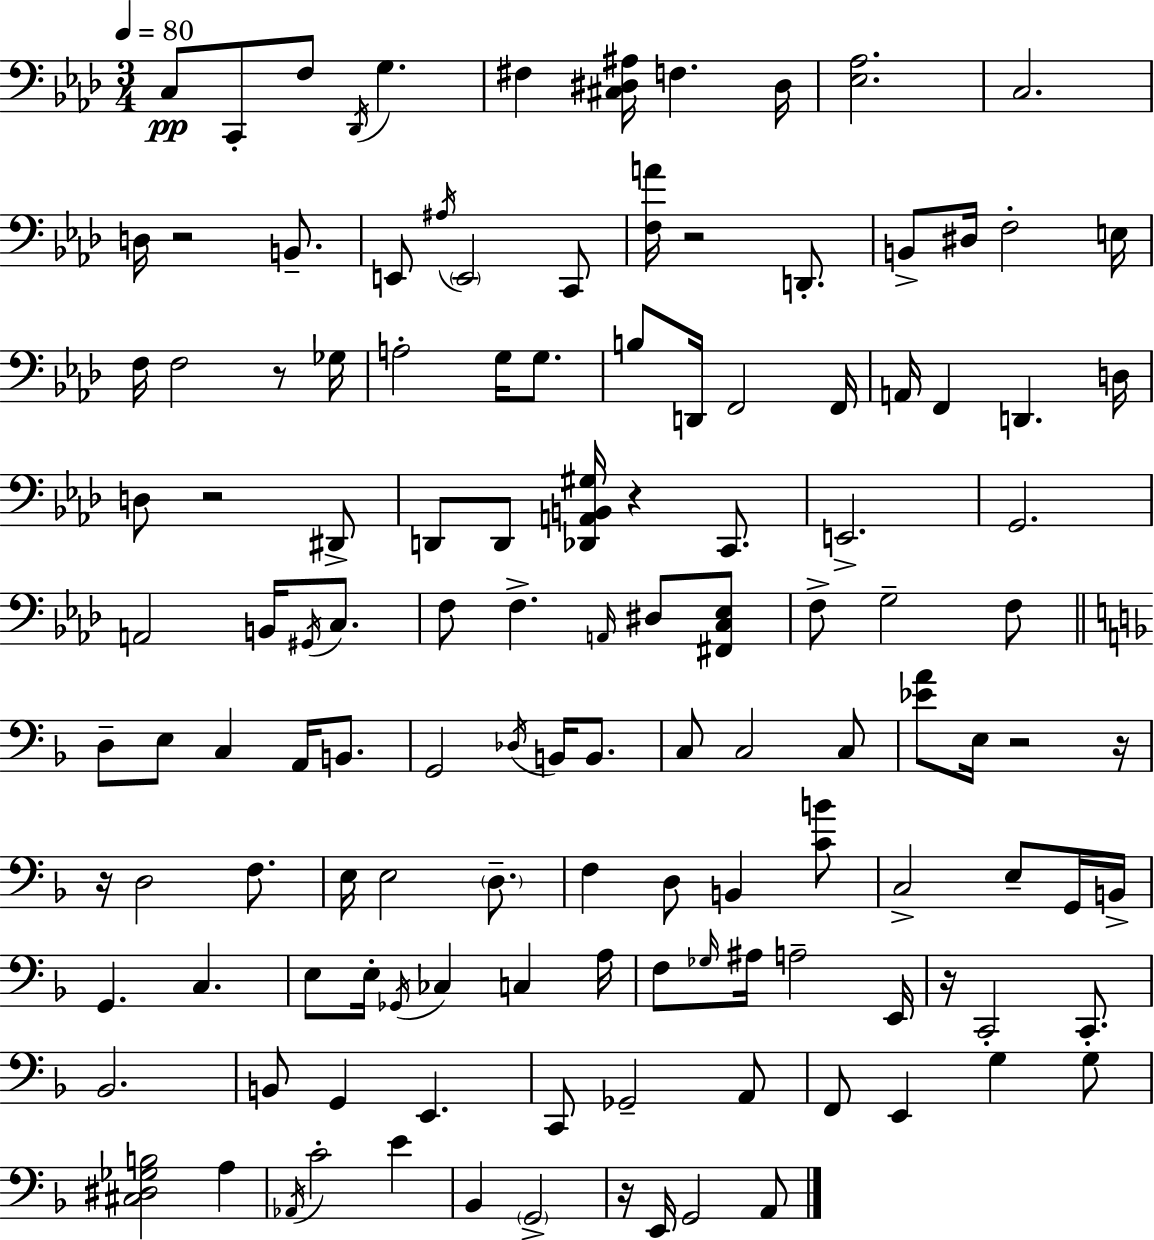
C3/e C2/e F3/e {Db2/s} G3/q. F#3/q [C#3,D#3,A#3]/s F3/q. D#3/s [Eb3,Ab3]/h. C3/h. D3/s R/h B2/e. E2/e {A#3/s} E2/h C2/e [F3,A4]/s R/h D2/e. B2/e D#3/s F3/h E3/s F3/s F3/h R/e Gb3/s A3/h G3/s G3/e. B3/e D2/s F2/h F2/s A2/s F2/q D2/q. D3/s D3/e R/h D#2/e D2/e D2/e [Db2,A2,B2,G#3]/s R/q C2/e. E2/h. G2/h. A2/h B2/s {G#2/s} C3/e. F3/e F3/q. {A2/s} D#3/e [F#2,C3,Eb3]/e F3/e G3/h F3/e D3/e E3/e C3/q A2/s B2/e. G2/h {Db3/s} B2/s B2/e. C3/e C3/h C3/e [Eb4,A4]/e E3/s R/h R/s R/s D3/h F3/e. E3/s E3/h D3/e. F3/q D3/e B2/q [C4,B4]/e C3/h E3/e G2/s B2/s G2/q. C3/q. E3/e E3/s {Gb2/s} Cb3/q C3/q A3/s F3/e {Gb3/s} A#3/s A3/h E2/s R/s C2/h C2/e. Bb2/h. B2/e G2/q E2/q. C2/e Gb2/h A2/e F2/e E2/q G3/q G3/e [C#3,D#3,Gb3,B3]/h A3/q {Ab2/s} C4/h E4/q Bb2/q G2/h R/s E2/s G2/h A2/e